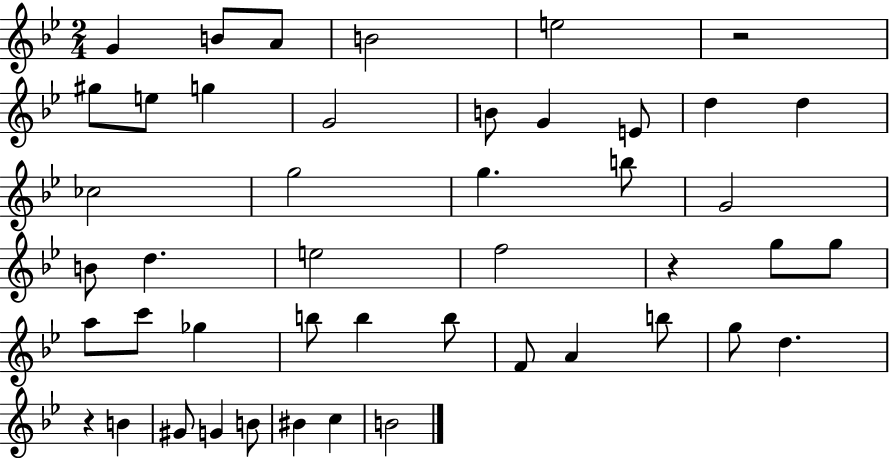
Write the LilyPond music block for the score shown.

{
  \clef treble
  \numericTimeSignature
  \time 2/4
  \key bes \major
  g'4 b'8 a'8 | b'2 | e''2 | r2 | \break gis''8 e''8 g''4 | g'2 | b'8 g'4 e'8 | d''4 d''4 | \break ces''2 | g''2 | g''4. b''8 | g'2 | \break b'8 d''4. | e''2 | f''2 | r4 g''8 g''8 | \break a''8 c'''8 ges''4 | b''8 b''4 b''8 | f'8 a'4 b''8 | g''8 d''4. | \break r4 b'4 | gis'8 g'4 b'8 | bis'4 c''4 | b'2 | \break \bar "|."
}